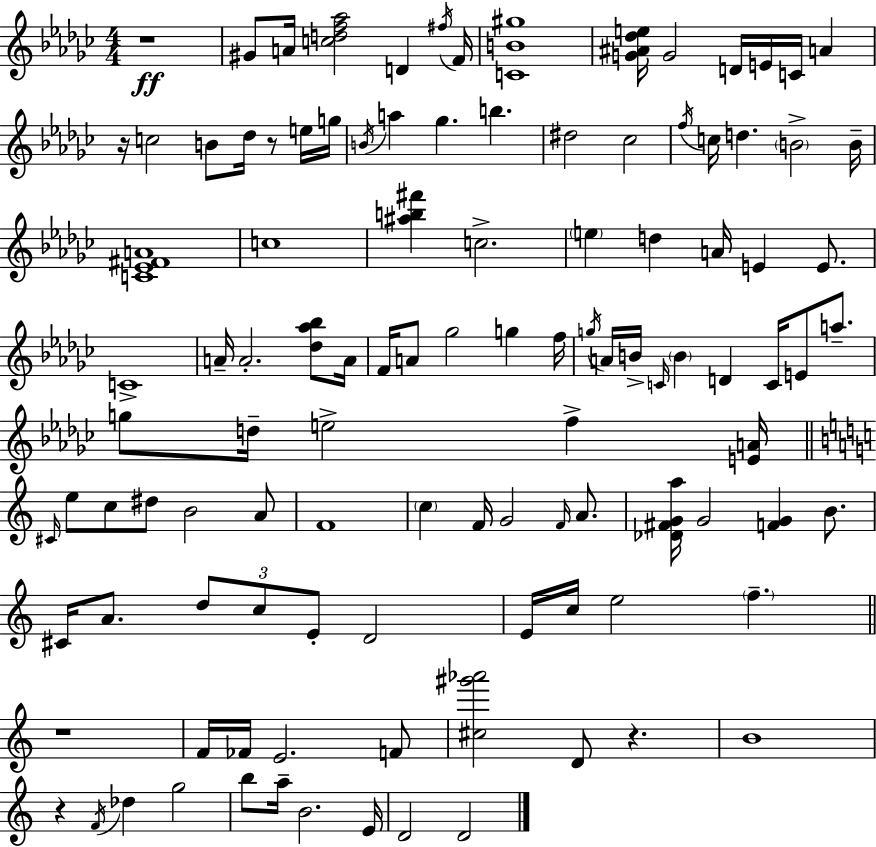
X:1
T:
M:4/4
L:1/8
K:Ebm
!ff!z8 | ^G =A/2 [=c=df_a]4 =D2 {/^f/2} =F/2 | [=C=B^g]8 | [=G^Ad=e]/2 =G4 =D/2 =E/2 =C/2 =A2 |
z/2 =c4 =B d/2 z =e/2 =g/2 | {/=B/2} =a2 g3 =b3 | ^d4 c4 | {/f/2} =c/2 =d3 !accent!=B4 !tenuto!=B/2 |
[=CE^F=A]8 | =c8 | [^a=b^f']2 !accent!=c6 | =e2 =d2 =A/2 =E2 =E3/2 |
!accent!=C8 | !tenuto!=A/2 .=A6 [d_ab] =A/2 | F/2 =A g4 =g2 f/2 | {/=g/2} =A/2 !accent!=B/2 {=C/2} =B2 =D2 =C/2 =E !tenuto!=a3/2 |
=g !tenuto!=d/2 !accent!=e4 !accent!f2 [=E=A]/2 ||
K:C
{^C/2} e =c ^d B4 A | F8 | c2 F/2 G4 {F/2} A3/2 | [_D^FGa]/2 G4 [=FG]2 B3/2 |
^C/2 A3/2 (3d =c .E D4 | E/2 c/2 e4 !tenuto!f3 ||
K:C
z8 | F/2 _F/2 E6 =F | [^c^g'_a']4 D z3 | B8 |
z2 {/F/2} _d2 g4 | b !tenuto!a/2 B6 E/2 | D4 D4 |]